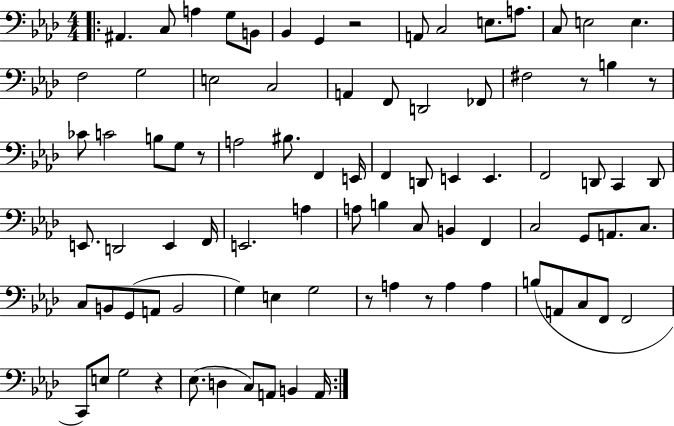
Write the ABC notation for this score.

X:1
T:
M:4/4
L:1/8
K:Ab clef=bass
|: ^A,,3 C, =A,2 G, =B,, | B,,2 G,,2 z4 | =A,, C,4 =E,3/2 =A,3/2 | C, =E,4 =E,3 |
F,4 G,4 | =E,4 C,4 | =A,,2 F,, =D,,4 _F,, | ^F,4 z =B,2 z |
_C =C4 =B, G, z | =A,4 ^B,3/2 F,,2 =E,,/2 | F,,2 =D,, =E,,2 =E,,3 | F,,4 =D,, C,,2 =D,, |
=E,,3/2 =D,,4 =E,,2 F,,/2 | =E,,6 =A,2 | =A, =B,2 C, =B,,2 F,,2 | C,4 G,, =A,,3/2 C,3/2 |
C, =B,, (G,, =A,, =B,,4 | G,2) =E,2 G,4 | z =A,2 z =A,2 =A,2 | (=B, =A,, C, F,, F,,4 |
C,,) =E, G,4 z2 | (E,3/2 =D,2 C,) =A,, =B,,2 =A,,/2 :|